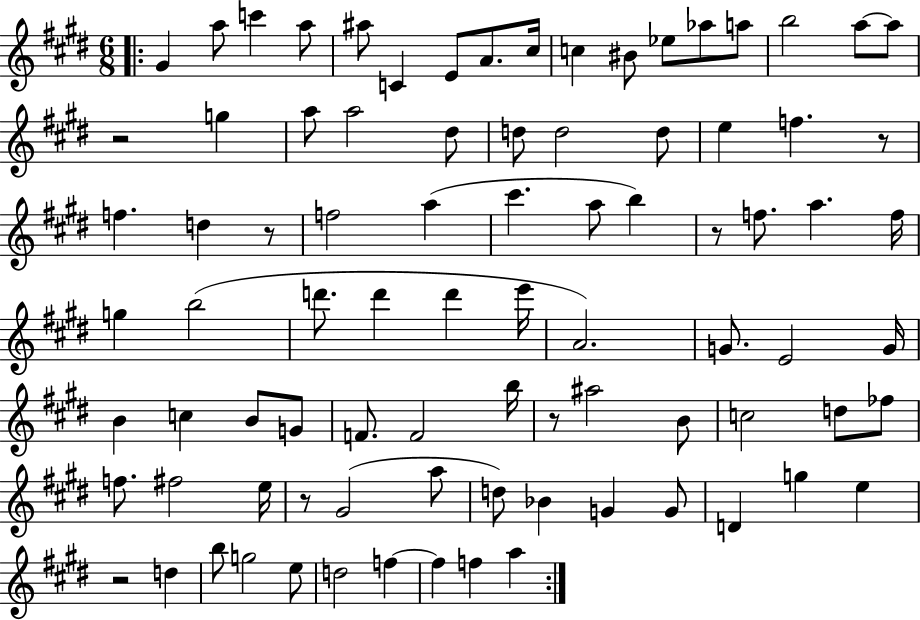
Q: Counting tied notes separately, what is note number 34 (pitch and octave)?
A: F5